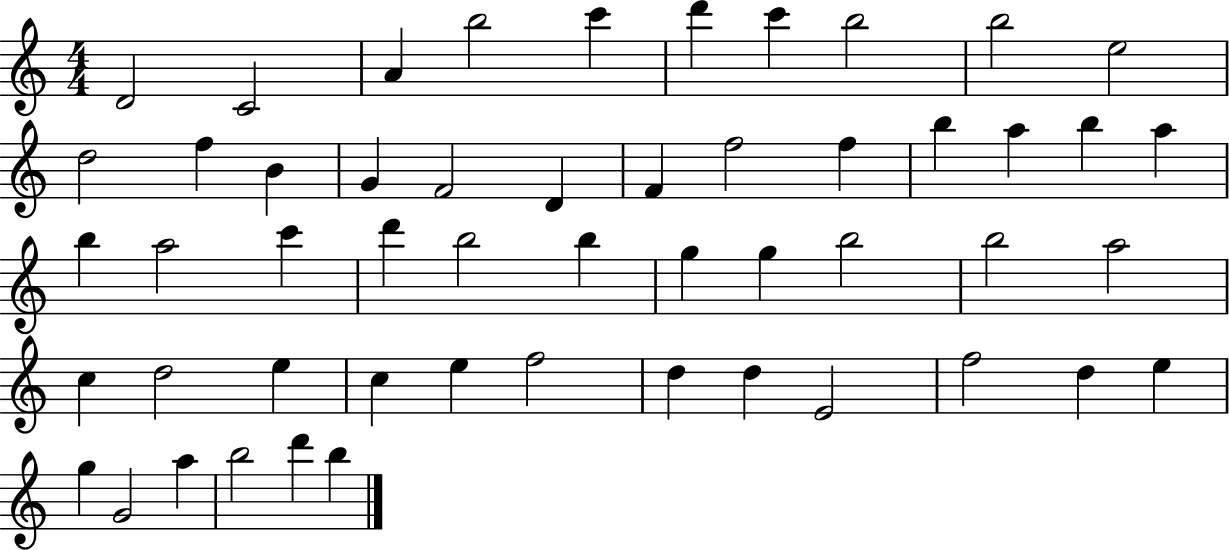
X:1
T:
M:4/4
L:1/8
K:C
D4 C4 | A2 b4 c'2 | d'2 c'2 b4 | b4 e4 |
d4 f2 B2 | G2 F4 D2 | F2 f4 f2 | b2 a2 b2 a2 |
b2 a4 c'2 | d'2 b4 b2 | g2 g2 b4 | b4 a4 |
c2 d4 e2 | c2 e2 f4 | d2 d2 E4 | f4 d2 e2 |
g2 G4 a2 | b4 d'2 b2 |]